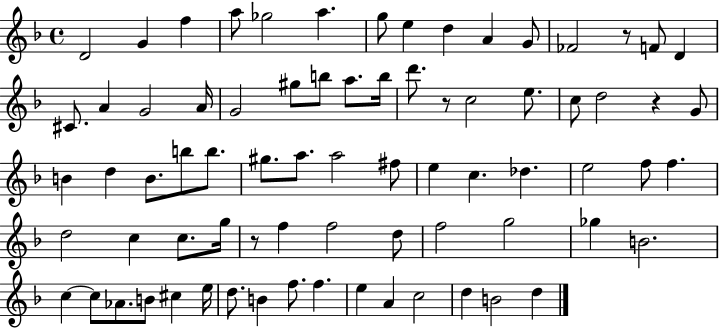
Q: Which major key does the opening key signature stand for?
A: F major